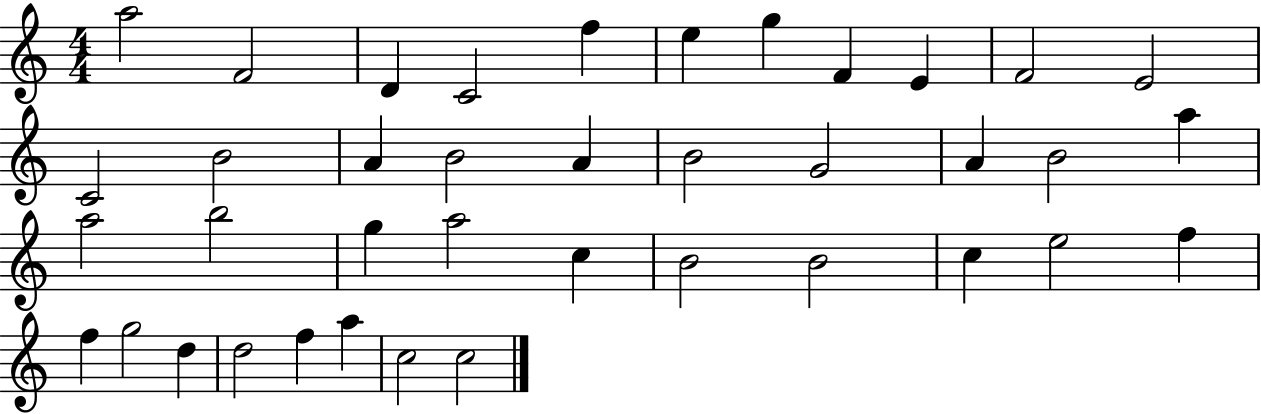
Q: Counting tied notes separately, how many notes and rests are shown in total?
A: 39